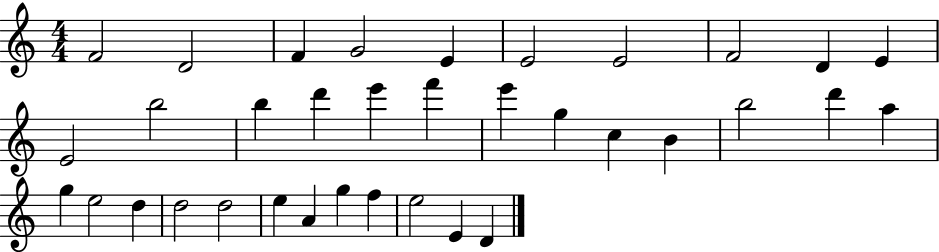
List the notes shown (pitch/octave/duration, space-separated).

F4/h D4/h F4/q G4/h E4/q E4/h E4/h F4/h D4/q E4/q E4/h B5/h B5/q D6/q E6/q F6/q E6/q G5/q C5/q B4/q B5/h D6/q A5/q G5/q E5/h D5/q D5/h D5/h E5/q A4/q G5/q F5/q E5/h E4/q D4/q